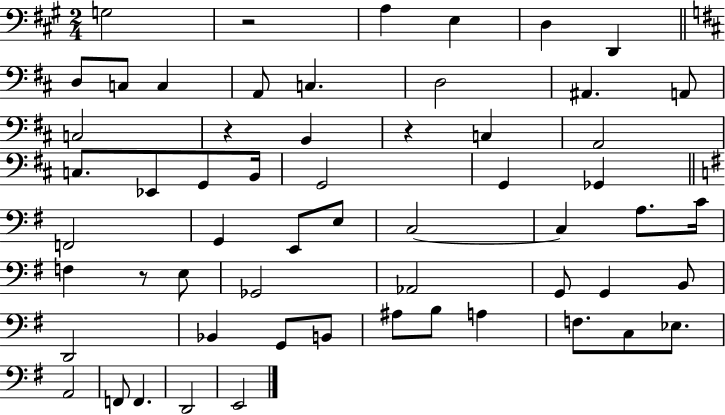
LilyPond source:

{
  \clef bass
  \numericTimeSignature
  \time 2/4
  \key a \major
  g2 | r2 | a4 e4 | d4 d,4 | \break \bar "||" \break \key b \minor d8 c8 c4 | a,8 c4. | d2 | ais,4. a,8 | \break c2 | r4 b,4 | r4 c4 | a,2 | \break c8. ees,8 g,8 b,16 | g,2 | g,4 ges,4 | \bar "||" \break \key e \minor f,2 | g,4 e,8 e8 | c2~ | c4 a8. c'16 | \break f4 r8 e8 | ges,2 | aes,2 | g,8 g,4 b,8 | \break d,2 | bes,4 g,8 b,8 | ais8 b8 a4 | f8. c8 ees8. | \break a,2 | f,8 f,4. | d,2 | e,2 | \break \bar "|."
}